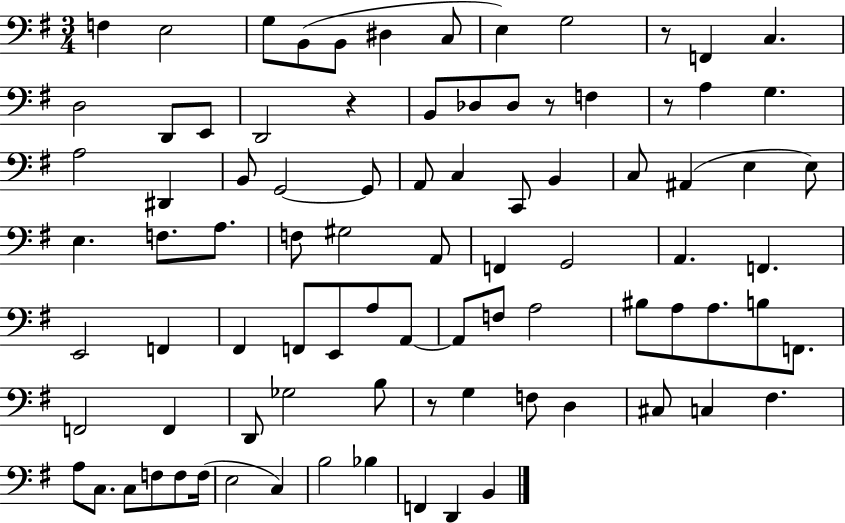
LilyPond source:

{
  \clef bass
  \numericTimeSignature
  \time 3/4
  \key g \major
  f4 e2 | g8 b,8( b,8 dis4 c8 | e4) g2 | r8 f,4 c4. | \break d2 d,8 e,8 | d,2 r4 | b,8 des8 des8 r8 f4 | r8 a4 g4. | \break a2 dis,4 | b,8 g,2~ g,8 | a,8 c4 c,8 b,4 | c8 ais,4( e4 e8) | \break e4. f8. a8. | f8 gis2 a,8 | f,4 g,2 | a,4. f,4. | \break e,2 f,4 | fis,4 f,8 e,8 a8 a,8~ | a,8 f8 a2 | bis8 a8 a8. b8 f,8. | \break f,2 f,4 | d,8 ges2 b8 | r8 g4 f8 d4 | cis8 c4 fis4. | \break a8 c8. c8 f8 f8 f16( | e2 c4) | b2 bes4 | f,4 d,4 b,4 | \break \bar "|."
}